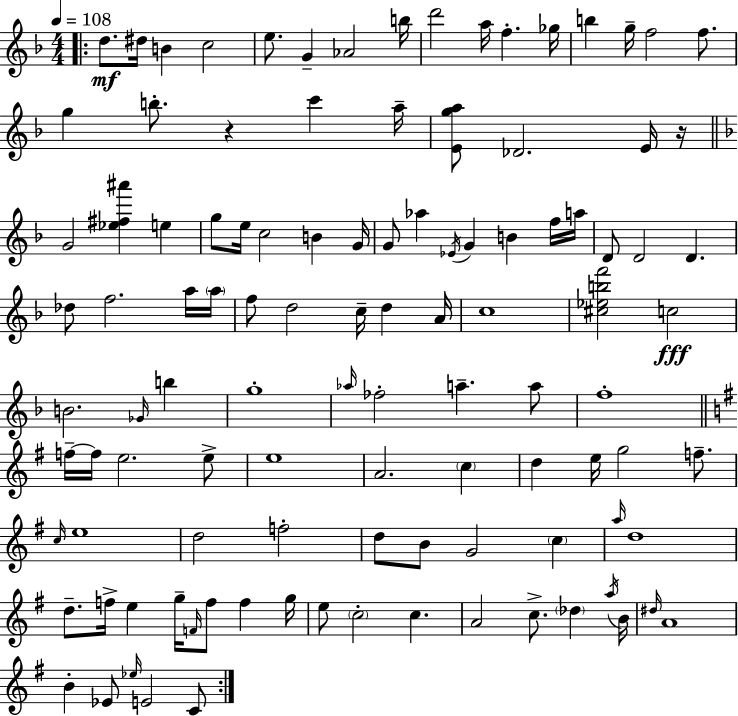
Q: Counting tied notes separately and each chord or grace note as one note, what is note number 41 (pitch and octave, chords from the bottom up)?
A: D4